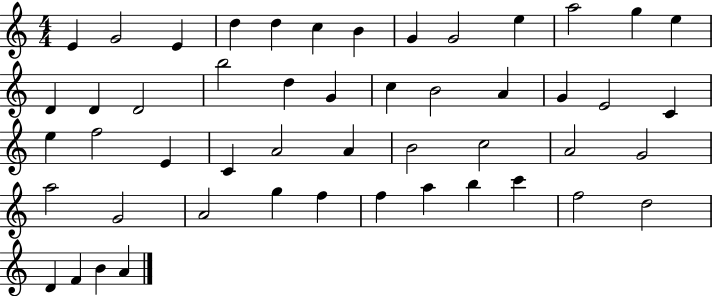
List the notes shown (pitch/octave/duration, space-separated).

E4/q G4/h E4/q D5/q D5/q C5/q B4/q G4/q G4/h E5/q A5/h G5/q E5/q D4/q D4/q D4/h B5/h D5/q G4/q C5/q B4/h A4/q G4/q E4/h C4/q E5/q F5/h E4/q C4/q A4/h A4/q B4/h C5/h A4/h G4/h A5/h G4/h A4/h G5/q F5/q F5/q A5/q B5/q C6/q F5/h D5/h D4/q F4/q B4/q A4/q